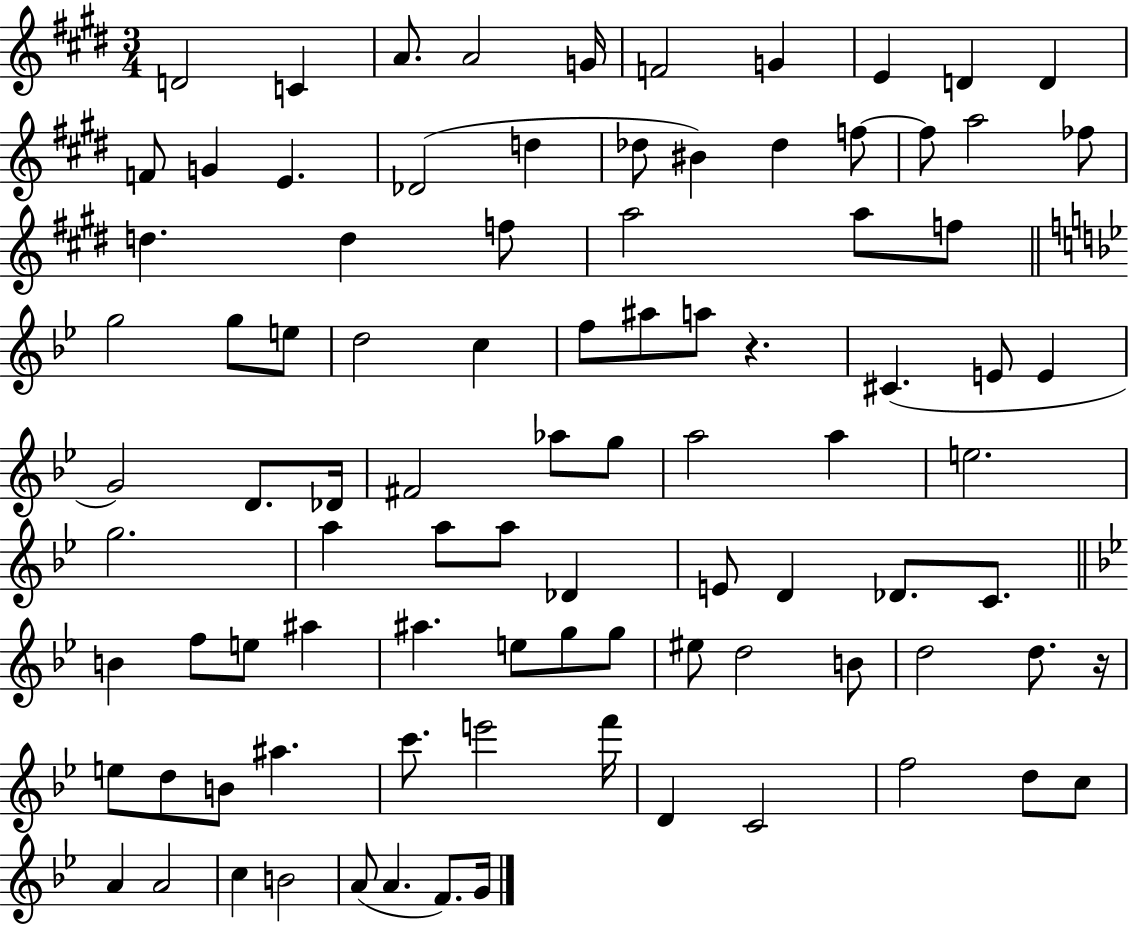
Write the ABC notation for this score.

X:1
T:
M:3/4
L:1/8
K:E
=D4 =C2 | A3/2 A4 =G/2 | =F4 =G2 | E2 =D2 =D2 |
=F =G2 E3 | (_D4 =d2 | _d ^B2) _d2 =f- | =f a4 _f |
=d3 =d2 =f | a4 a =f ||
K:Bb
g4 g =e | d4 c2 | f ^a =a z3 | (^C3 =E =E2 |
G4) D3/2 _D/2 | ^F4 _a g | a4 a2 | =e6 |
g6 | a2 a a _D2 | =E D2 _D3/2 C3/2 ||
K:Bb
=B2 f =e ^a2 | ^a3 =e g g | ^e d4 =B | d4 d3/2 z/2 |
=e d =B ^a3 | c'3/2 =e'4 f'/2 | D2 C4 | f4 d c |
A2 A4 | c2 =B4 | (A A3 F3/2) G/2 |]